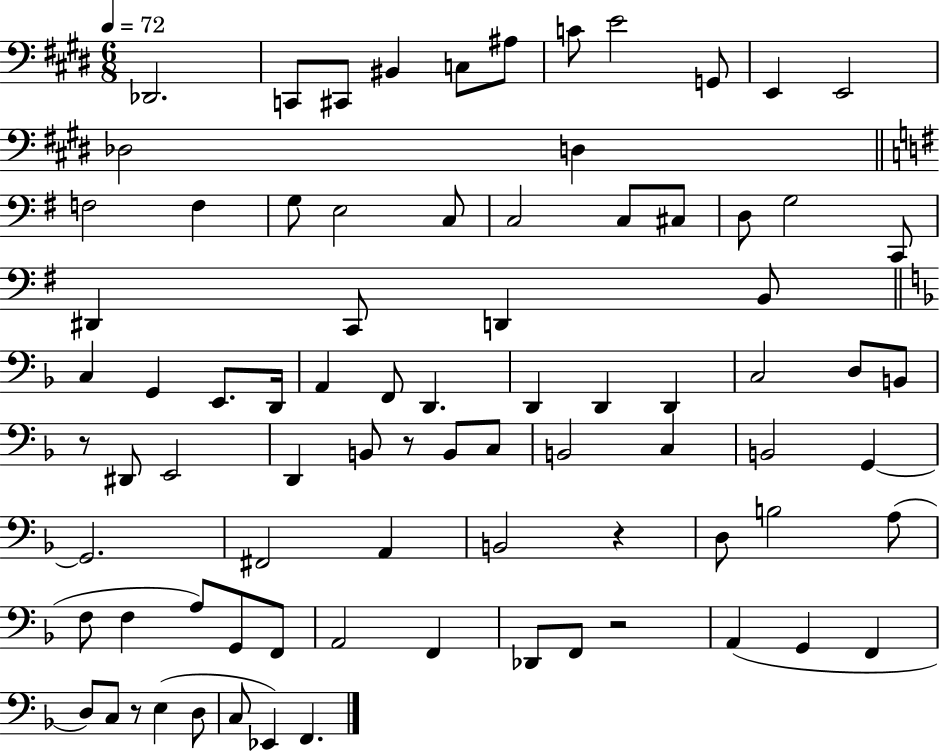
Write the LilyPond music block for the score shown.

{
  \clef bass
  \numericTimeSignature
  \time 6/8
  \key e \major
  \tempo 4 = 72
  des,2. | c,8 cis,8 bis,4 c8 ais8 | c'8 e'2 g,8 | e,4 e,2 | \break des2 d4 | \bar "||" \break \key g \major f2 f4 | g8 e2 c8 | c2 c8 cis8 | d8 g2 c,8 | \break dis,4 c,8 d,4 b,8 | \bar "||" \break \key d \minor c4 g,4 e,8. d,16 | a,4 f,8 d,4. | d,4 d,4 d,4 | c2 d8 b,8 | \break r8 dis,8 e,2 | d,4 b,8 r8 b,8 c8 | b,2 c4 | b,2 g,4~ | \break g,2. | fis,2 a,4 | b,2 r4 | d8 b2 a8( | \break f8 f4 a8) g,8 f,8 | a,2 f,4 | des,8 f,8 r2 | a,4( g,4 f,4 | \break d8) c8 r8 e4( d8 | c8 ees,4) f,4. | \bar "|."
}